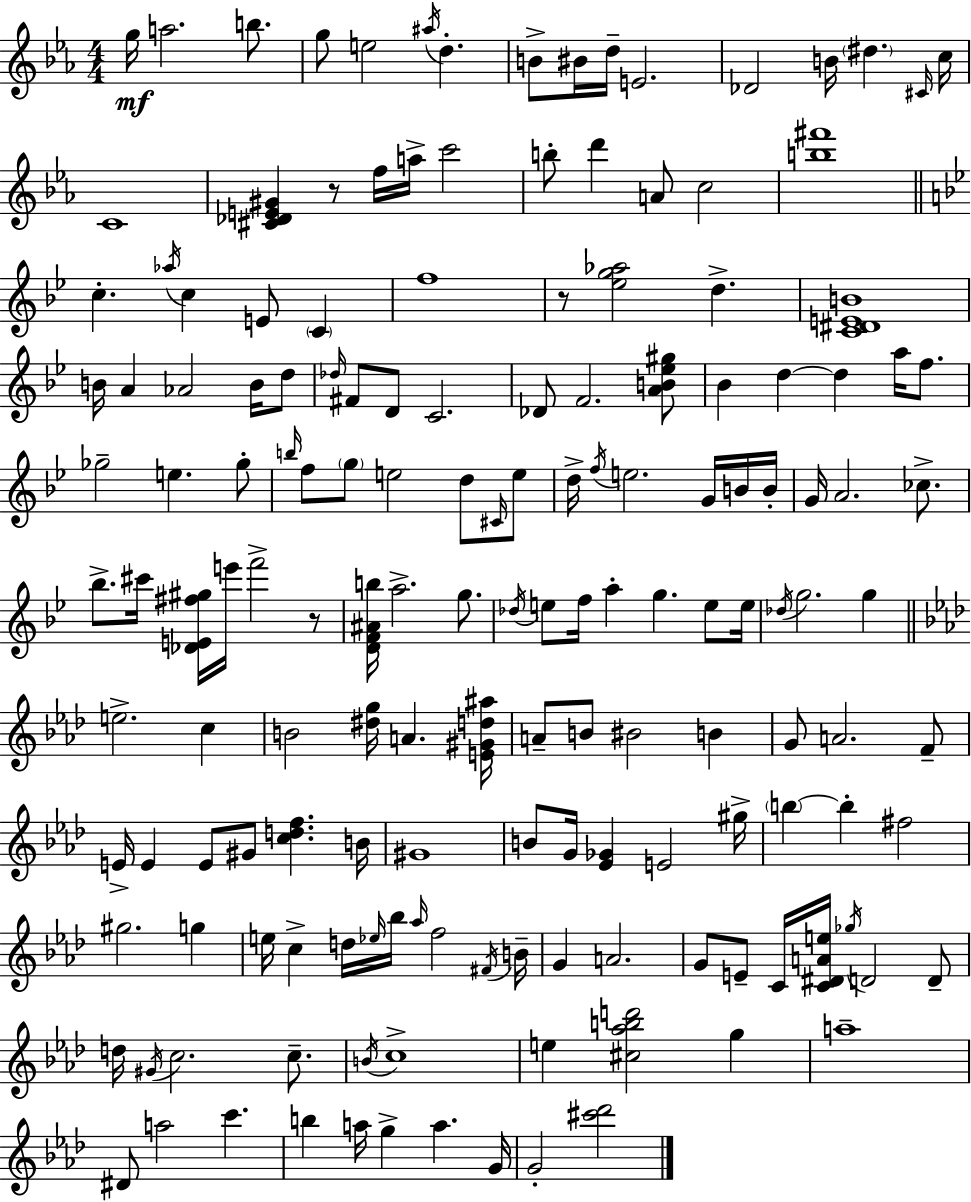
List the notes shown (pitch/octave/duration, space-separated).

G5/s A5/h. B5/e. G5/e E5/h {A#5/s} D5/q. B4/e B#4/s D5/s E4/h. Db4/h B4/s D#5/q. {C#4/s} C5/s C4/w [C#4,Db4,E4,G#4]/q R/e F5/s A5/s C6/h B5/e D6/q A4/e C5/h [B5,F#6]/w C5/q. {Ab5/s} C5/q E4/e C4/q F5/w R/e [Eb5,G5,Ab5]/h D5/q. [C4,D#4,E4,B4]/w B4/s A4/q Ab4/h B4/s D5/e {Db5/s} F#4/e D4/e C4/h. Db4/e F4/h. [A4,B4,Eb5,G#5]/e Bb4/q D5/q D5/q A5/s F5/e. Gb5/h E5/q. Gb5/e {B5/s} F5/e G5/e E5/h D5/e {C#4/s} E5/e D5/s {F5/s} E5/h. G4/s B4/s B4/s G4/s A4/h. Cb5/e. Bb5/e. C#6/s [Db4,E4,F#5,G#5]/s E6/s F6/h R/e [D4,F4,A#4,B5]/s A5/h. G5/e. {Db5/s} E5/e F5/s A5/q G5/q. E5/e E5/s {Db5/s} G5/h. G5/q E5/h. C5/q B4/h [D#5,G5]/s A4/q. [E4,G#4,D5,A#5]/s A4/e B4/e B#4/h B4/q G4/e A4/h. F4/e E4/s E4/q E4/e G#4/e [C5,D5,F5]/q. B4/s G#4/w B4/e G4/s [Eb4,Gb4]/q E4/h G#5/s B5/q B5/q F#5/h G#5/h. G5/q E5/s C5/q D5/s {Eb5/s} Bb5/s {Ab5/s} F5/h {F#4/s} B4/s G4/q A4/h. G4/e E4/e C4/s [C4,D#4,A4,E5]/s {Gb5/s} D4/h D4/e D5/s {G#4/s} C5/h. C5/e. {B4/s} C5/w E5/q [C#5,Ab5,B5,D6]/h G5/q A5/w D#4/e A5/h C6/q. B5/q A5/s G5/q A5/q. G4/s G4/h [C#6,Db6]/h